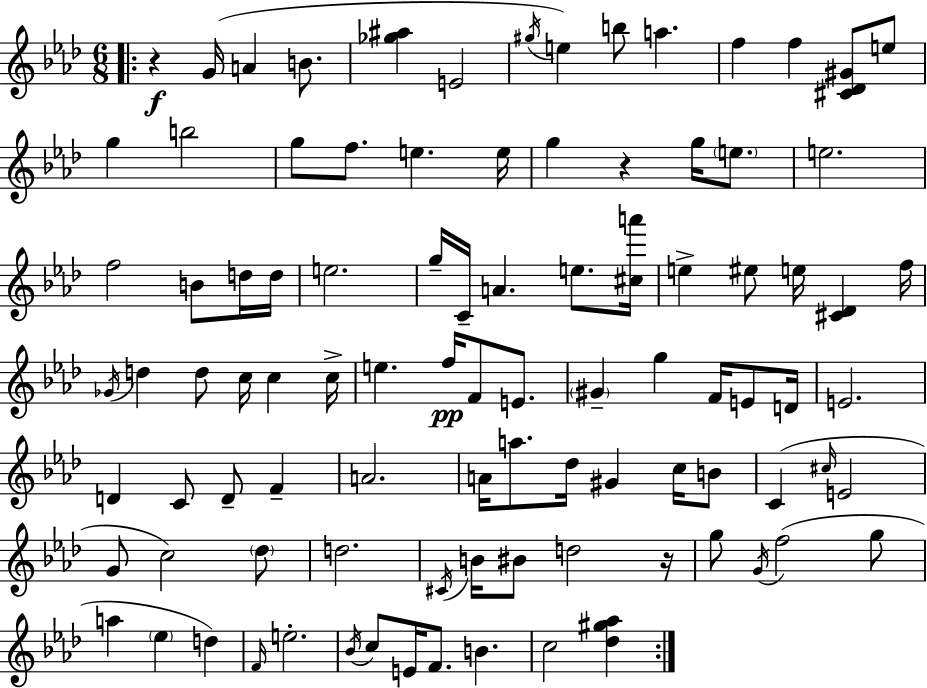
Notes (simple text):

R/q G4/s A4/q B4/e. [Gb5,A#5]/q E4/h {G#5/s} E5/q B5/e A5/q. F5/q F5/q [C#4,Db4,G#4]/e E5/e G5/q B5/h G5/e F5/e. E5/q. E5/s G5/q R/q G5/s E5/e. E5/h. F5/h B4/e D5/s D5/s E5/h. G5/s C4/s A4/q. E5/e. [C#5,A6]/s E5/q E#5/e E5/s [C#4,Db4]/q F5/s {Gb4/s} D5/q D5/e C5/s C5/q C5/s E5/q. F5/s F4/e E4/e. G#4/q G5/q F4/s E4/e D4/s E4/h. D4/q C4/e D4/e F4/q A4/h. A4/s A5/e. Db5/s G#4/q C5/s B4/e C4/q {C#5/s} E4/h G4/e C5/h Db5/e D5/h. {C#4/s} B4/s B#4/e D5/h R/s G5/e {G4/s} F5/h G5/e A5/q Eb5/q D5/q {F4/s} E5/h. {Bb4/s} C5/e E4/s F4/e. B4/q. C5/h [Db5,G#5,Ab5]/q